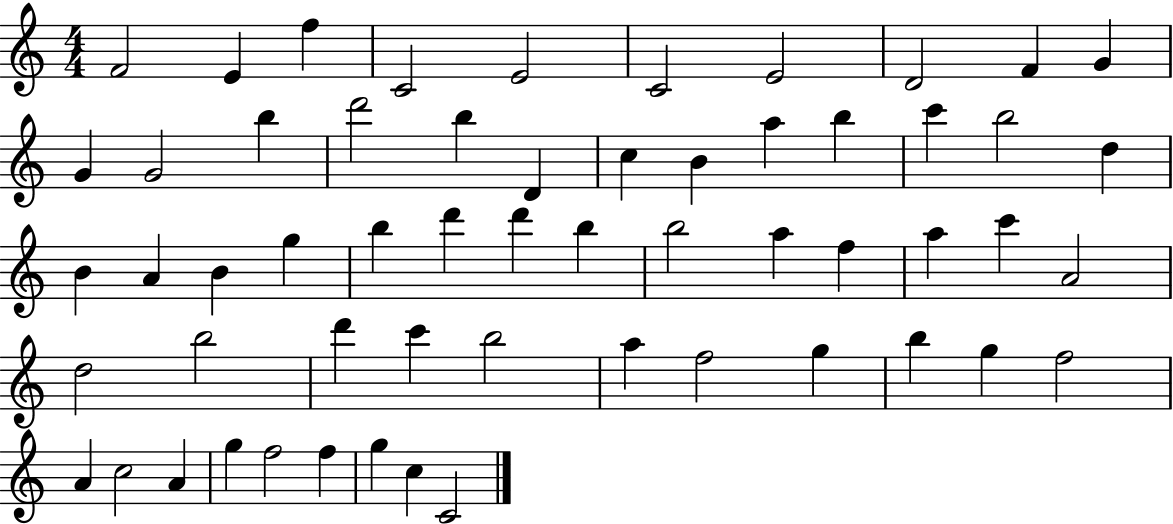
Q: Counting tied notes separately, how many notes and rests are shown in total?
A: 57